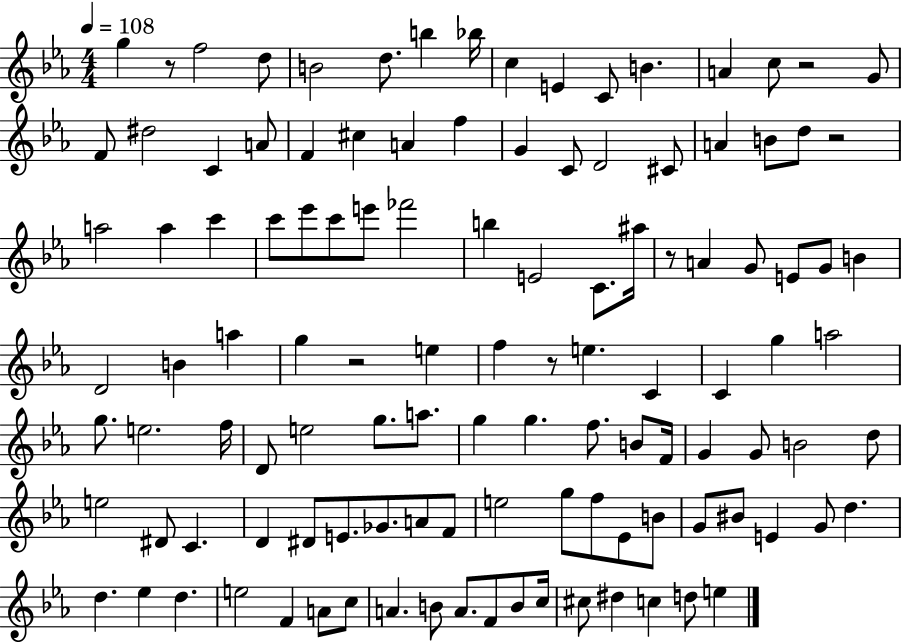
X:1
T:
M:4/4
L:1/8
Q:1/4=108
K:Eb
g2 z f4 d | =B4 d3/2 =b2 _b/2 | c2 =E2 C =B3 | =A2 c z4 G |
F ^d4 C2 =A | F2 ^c2 =A2 f2 | G2 C D4 ^C | =A2 =B d z4 |
=a4 =a2 c'2 | c' e' c' =e' _f'4 | =b2 =E4 C3/2 ^a/2 | z =A2 G =E G =B2 |
D4 =B2 =a2 | g2 z4 =e2 | f2 z =e3 C2 | C2 g2 =a4 |
g3/2 =e6 f/2 | D =e4 g3/2 =a3/2 | g2 g3 f3/2 =B F/2 | G2 G =B4 d |
=e4 ^D C3 | D2 ^D =E3/2 _G3/2 =A F | =e4 g f _E =B | G ^B =E2 G d3 |
d3 e2 d3 | =e4 F2 =A c | =A3 =B =A3/2 F =B c/2 | ^c ^d2 =c2 =d =e2 |]